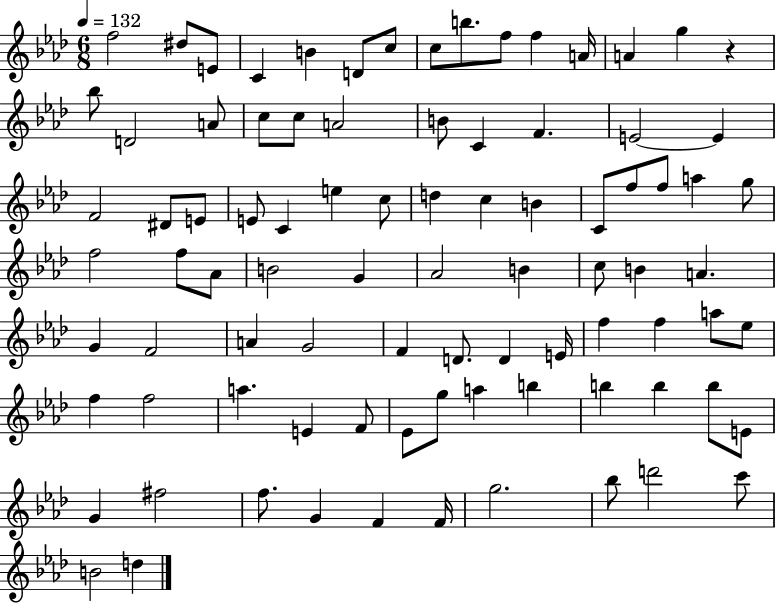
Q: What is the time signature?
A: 6/8